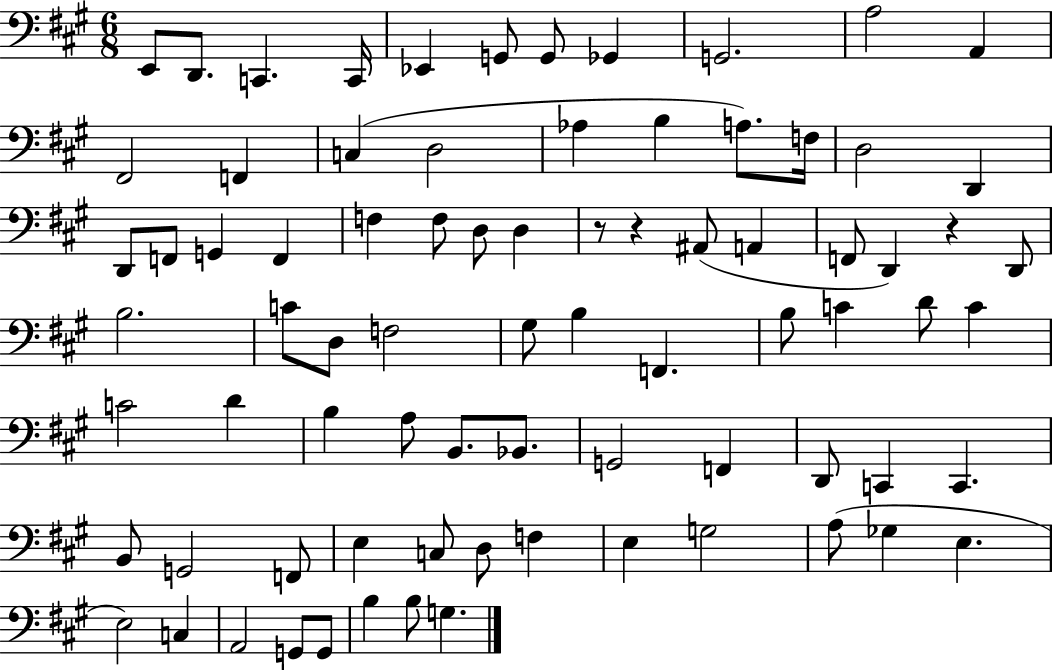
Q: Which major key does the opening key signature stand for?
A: A major